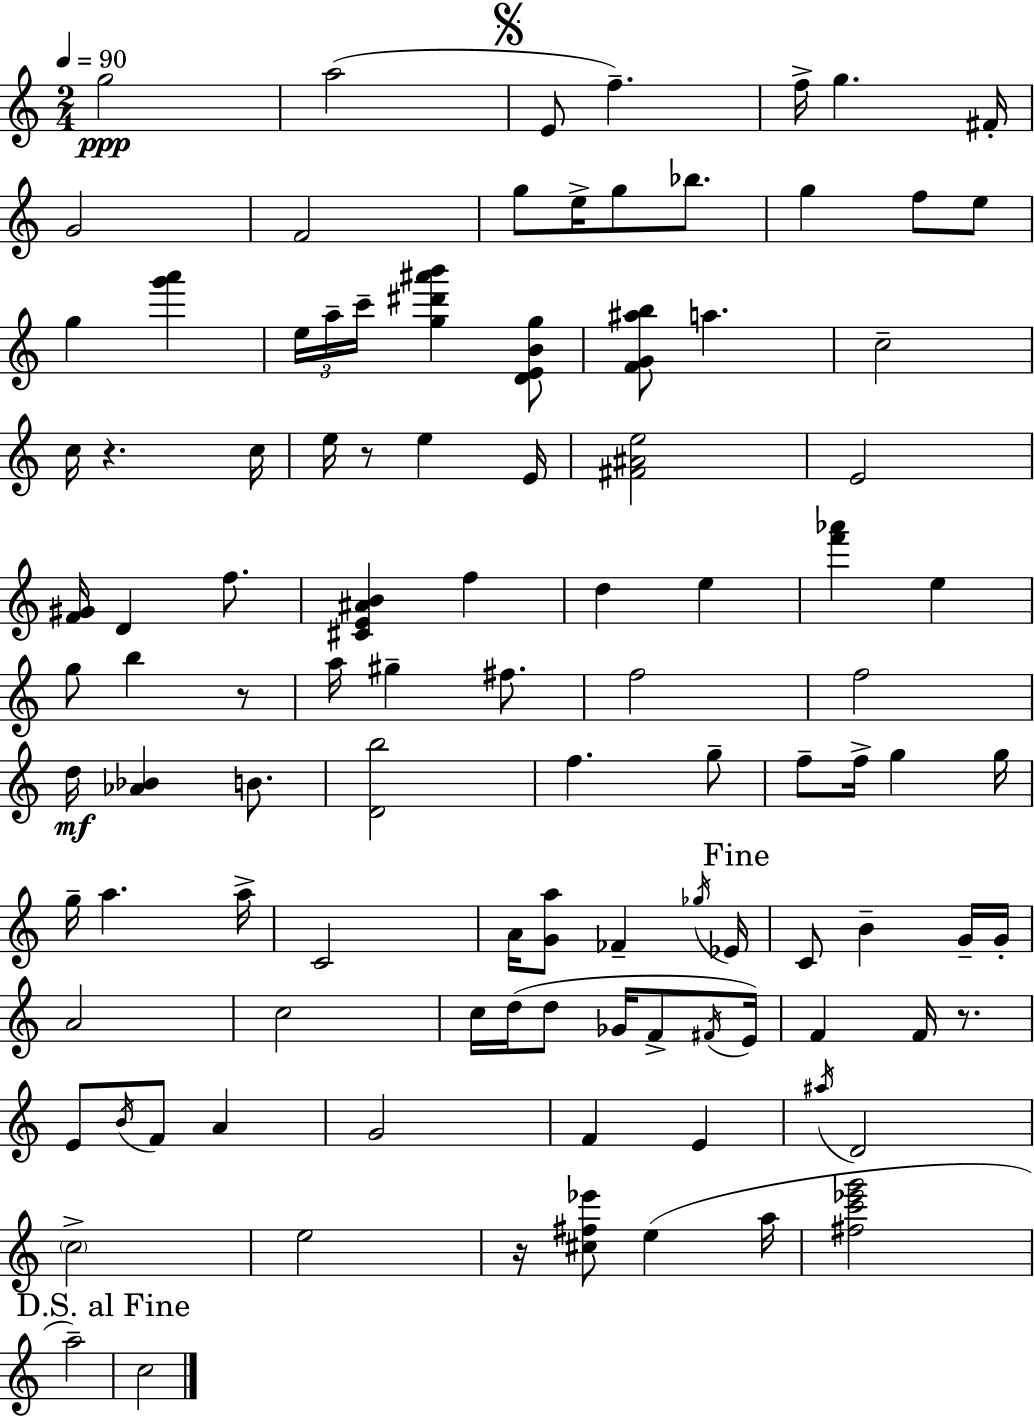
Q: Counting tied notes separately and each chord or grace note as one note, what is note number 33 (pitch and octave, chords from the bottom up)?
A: E4